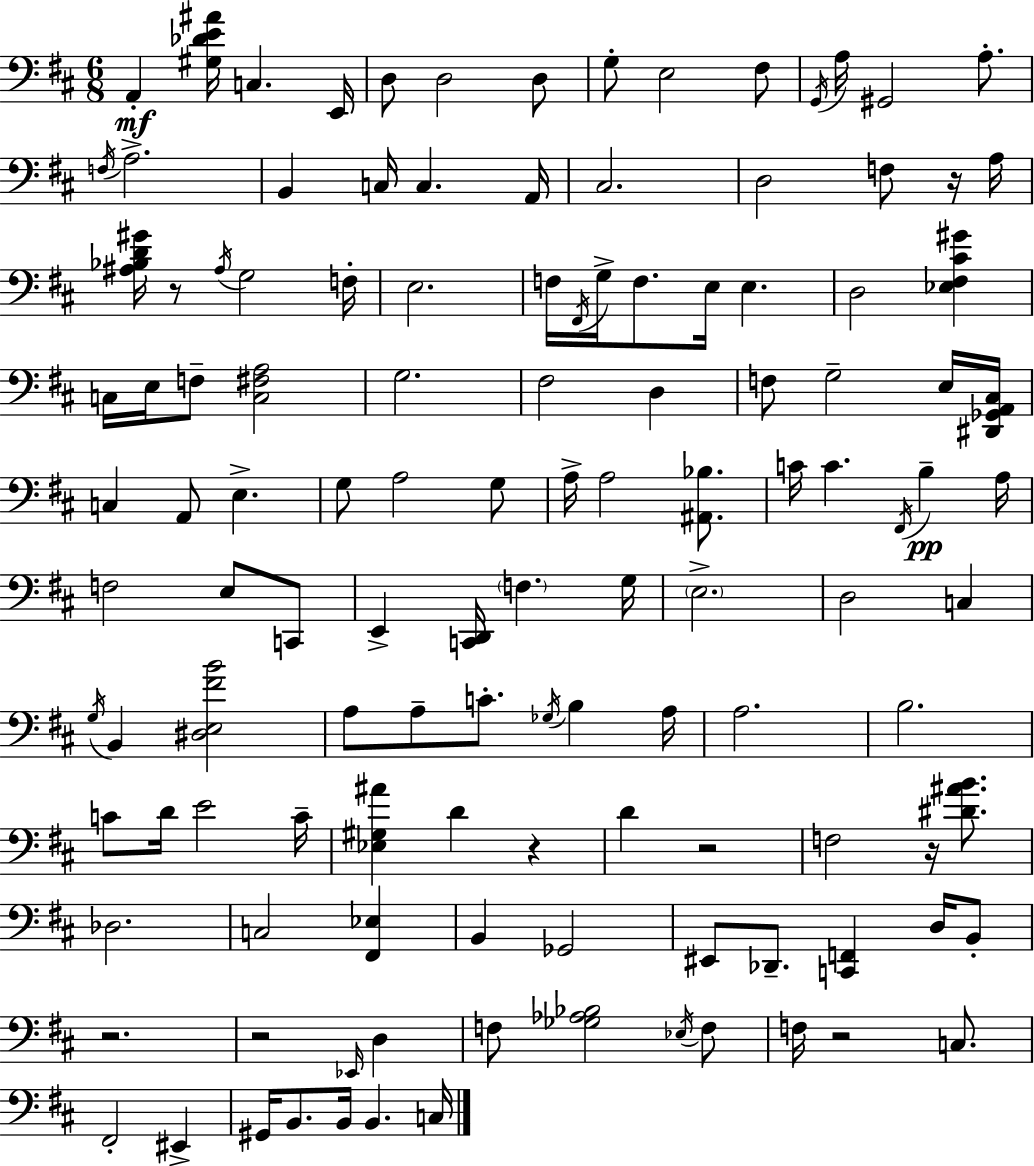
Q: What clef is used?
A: bass